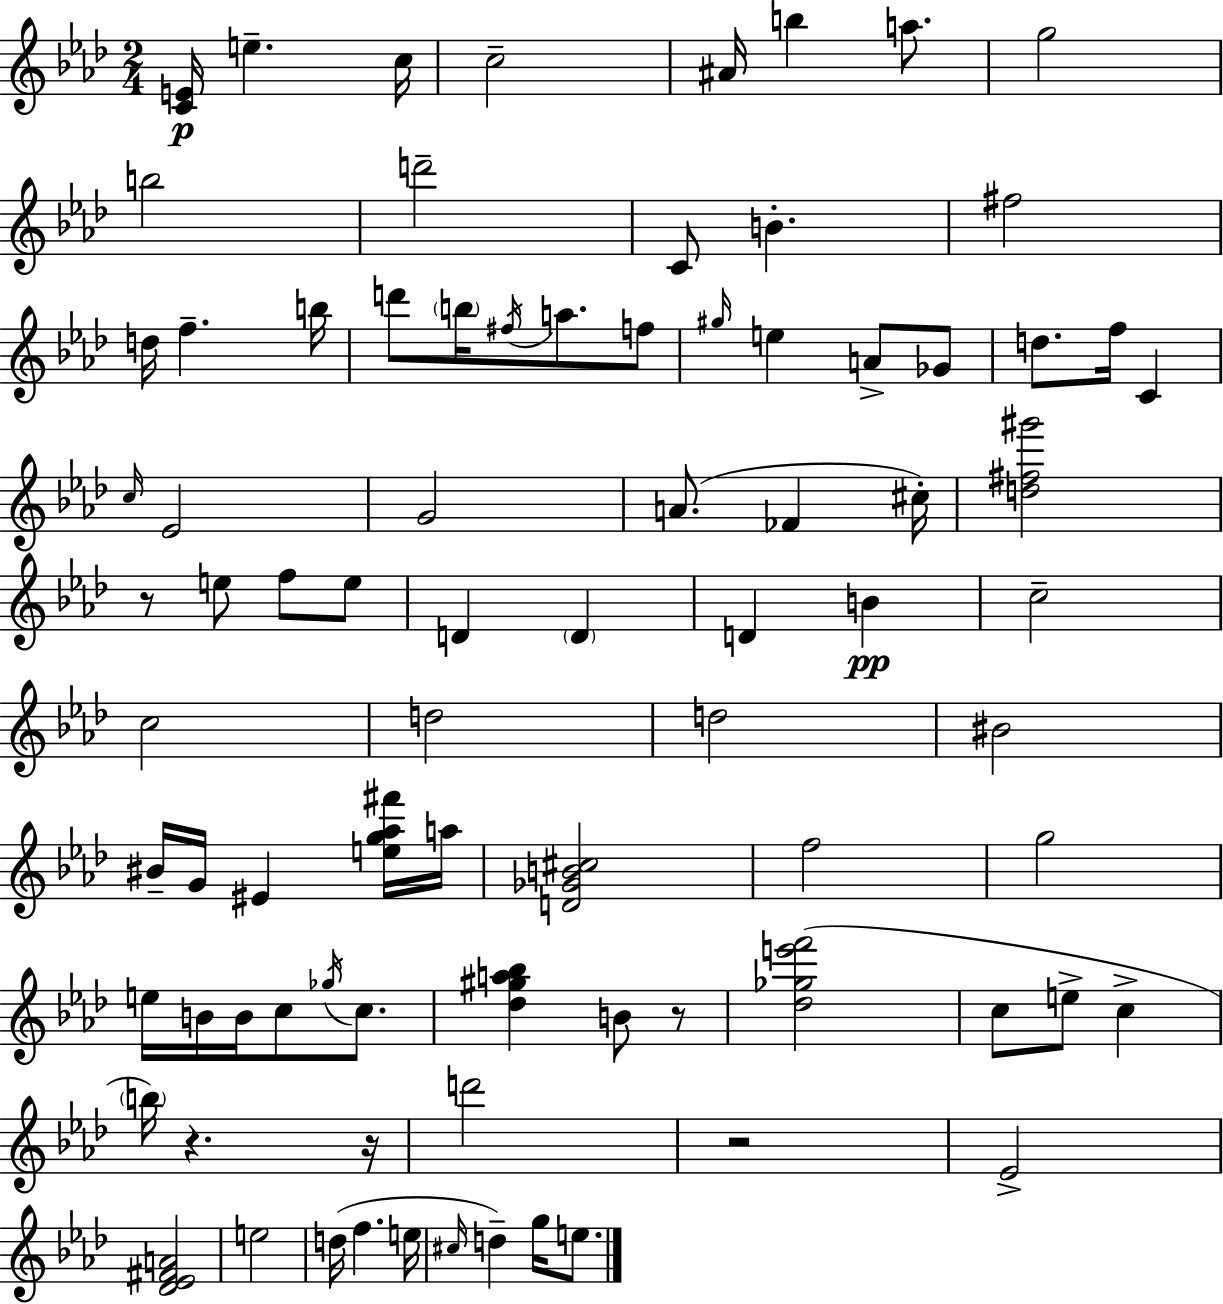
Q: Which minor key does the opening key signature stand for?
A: F minor